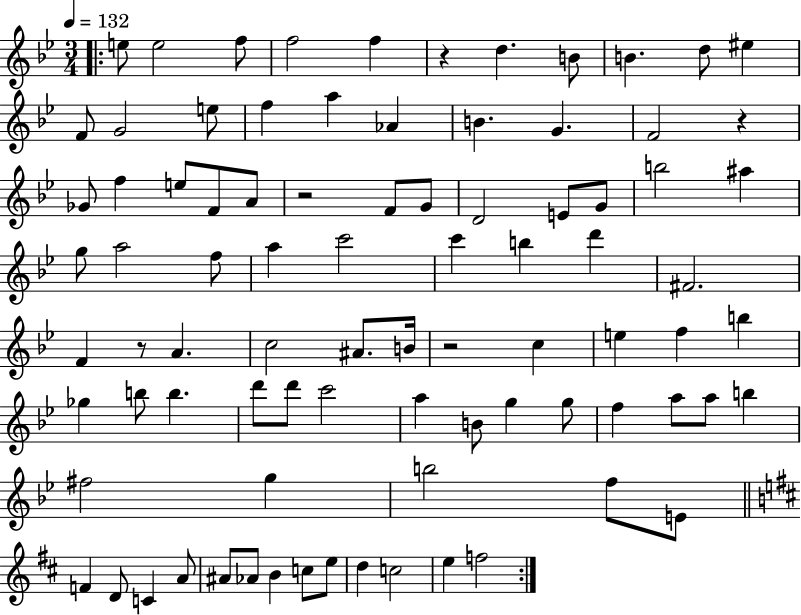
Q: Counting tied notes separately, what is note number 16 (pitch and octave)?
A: Ab4